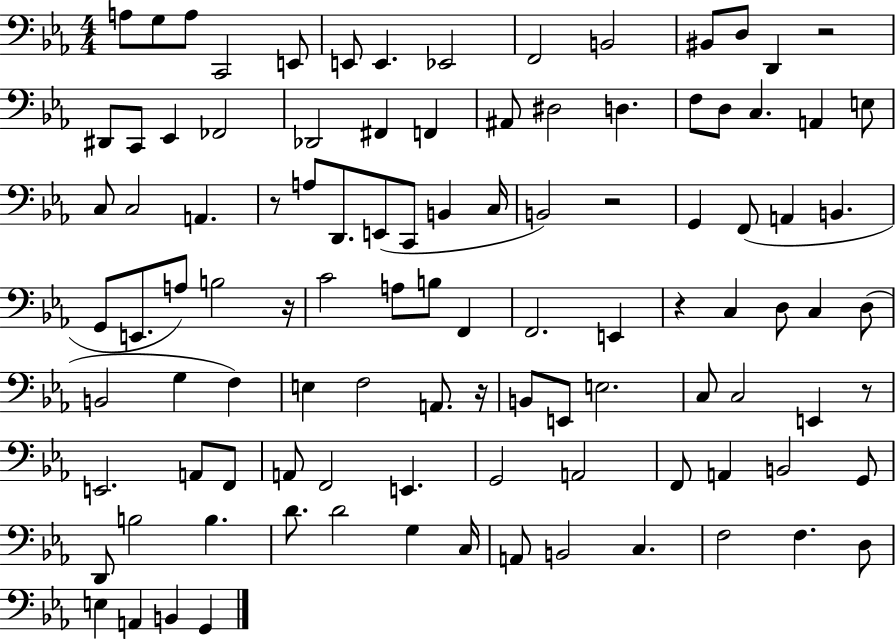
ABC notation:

X:1
T:
M:4/4
L:1/8
K:Eb clef=bass
=A, G, =A, C,,4 =E,, | =E,, =E,,3 _E,,4 | F,,4 =B,,4 | ^B,, D, D,,2 z4 |
^D,, C,, E,,2 _F,,4 | _D,,4 ^F,,2 =F,,2 | ^A,, ^D,4 =D,3 | F, D, C,3 =A,,2 =E, |
C, C,4 =A,,3 | z =A, D,,3/2 (=E,, C,, =B,,2 C,/2 | =B,,4) z4 | G,,2 (F,, =A,,2 =B,,3 |
G,, =E,,3/2 =A,) =B,4 z/2 | C4 =A, =B, F,,2 | F,,6 =E,,2 | z2 C,2 D, C,2 (D, |
=B,,4 G,2 F,2) | =E,2 F,4 =A,,3/2 z/2 | =B,, =E,, =E,6 | C, C,4 =E,,2 z |
=E,,6 =A,, F,, | =A,, F,,4 =E,,3 | G,,4 =A,,4 | F,, =A,,2 =B,,4 G,, |
D,, =B,4 =B,3 | D3/2 D4 G,2 C,/2 | =A,, =B,,4 C,3 | F,4 F,3 D, |
=E,2 =A,,2 =B,,2 G,,2 |]